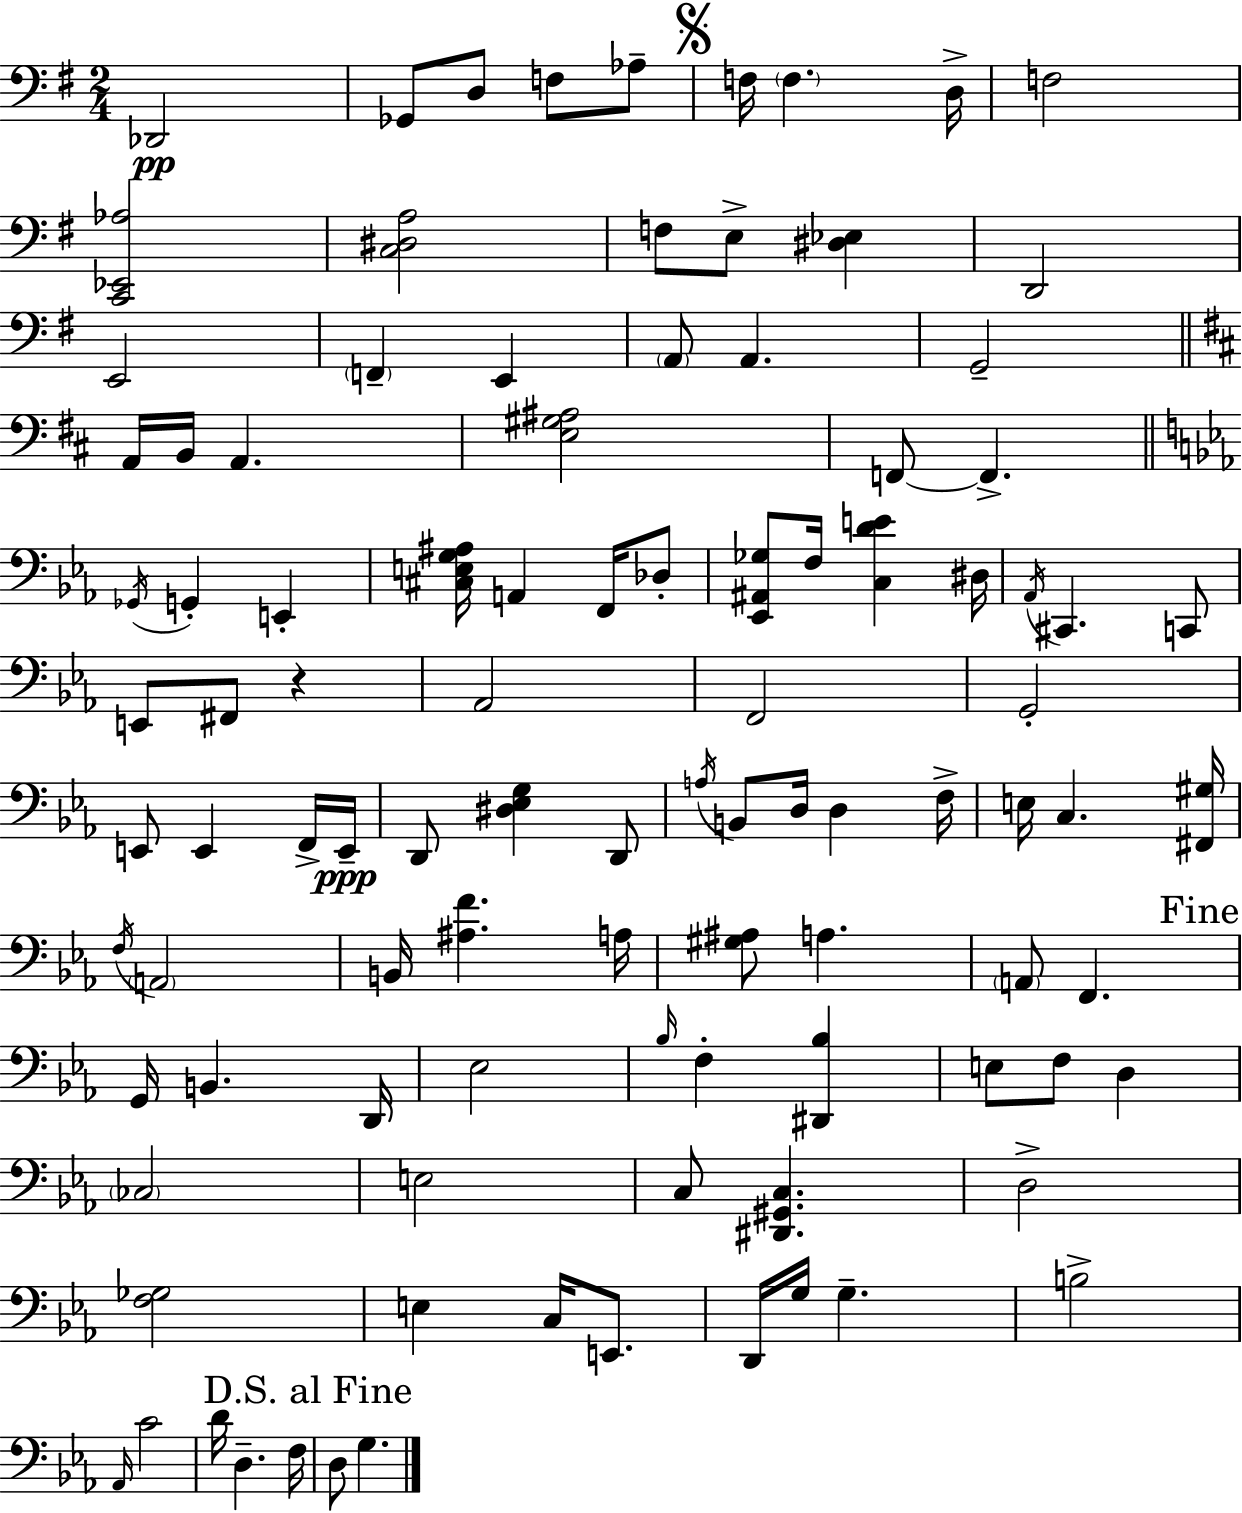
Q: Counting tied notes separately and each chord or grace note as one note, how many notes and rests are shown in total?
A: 101